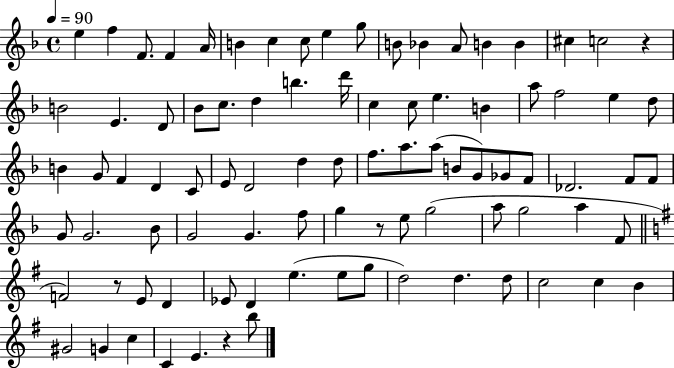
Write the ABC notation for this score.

X:1
T:
M:C
L:1/8
Q:1/4=90
K:F
e2 f2 F3/2 F2 A/2 | =B2 c2 c e2 g | =B _B2 A =B2 =B2 | ^c2 =c4 z2 |
=B4 E3 D | B c3/2 d2 =b3 d'/2 | c2 c e3 =B2 | a f4 e2 d |
=B2 G F2 D2 C | E D4 d2 d | f3/2 a3/2 (a =B G) _G F | _D6 F F |
G G6 B | G4 G3 f | g2 z e (g4 | a g4 a2 F ||
K:Em
=F4) z E D2 | _E D2 (=e3 =e g | d4) d3 d | c4 c2 B2 |
^G4 =G2 c2 | C2 E3 z2 b |]